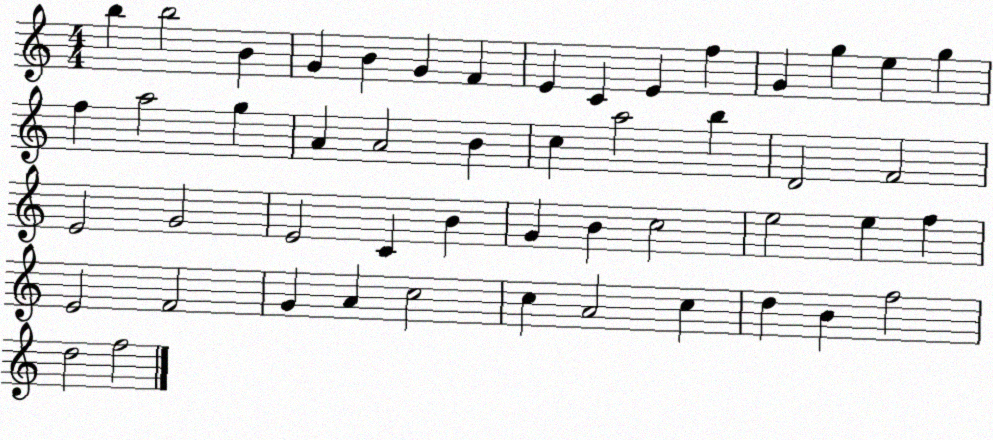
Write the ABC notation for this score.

X:1
T:
M:4/4
L:1/8
K:C
b2 b4 B2 | G2 B2 G2 F2 | E2 C2 E2 f2 | G2 g2 e2 g2 |
f2 a4 g2 | A2 A4 B2 | c2 a4 b2 | D4 F4 |
E4 G4 | E4 C2 B2 | G2 B2 c4 | e4 e2 f2 |
E4 F4 | G2 A2 c4 | c2 A4 c2 | d2 B2 f4 |
d4 f4 |]